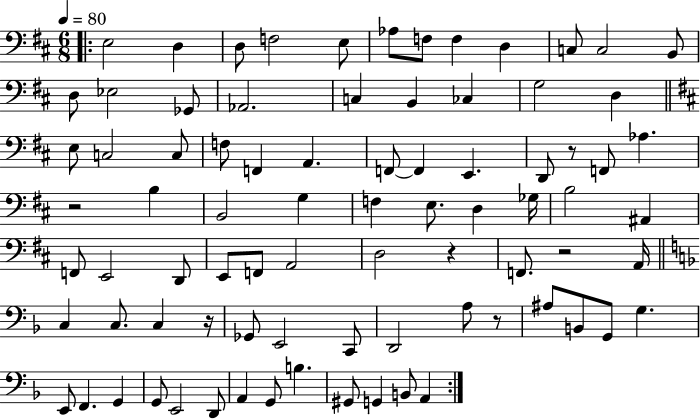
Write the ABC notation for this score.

X:1
T:
M:6/8
L:1/8
Q:1/4=80
K:D clef=bass
|: E,4 D,2 | D, =F,4 E, | _A, =F, =F,2 D,2 | =C, =C,4 B,, |
D, _E,4 _G,, | _A,,6 | =C,2 B,,2 _C,2 | G,4 D,2 ||
K:D clef=bass
E, =C,4 =C, | =F, =F,,2 A,,3 | =F,,- =F,,2 E,,3 | D,, z =F,, _A,3 |
z4 B,2 | B,,4 G,2 | =F,2 E,3/2 D,2 _G,/2 | B,4 ^A,,2 |
=F,, E,,4 D,, | E,, =F,, A,,4 | D,4 z2 | =F,,3/2 z4 A,,/2 ||
K:F clef=bass
C,2 C,3/2 C,2 z/2 | _G,, E,,4 C,, | D,,4 A, z | ^A, =B,, G,, G,3 |
E,, F,,3 G,,2 | G,, E,,4 D,, | A,,2 G,, =B,3 | ^G,, =G,,2 =B,, A,,2 :|